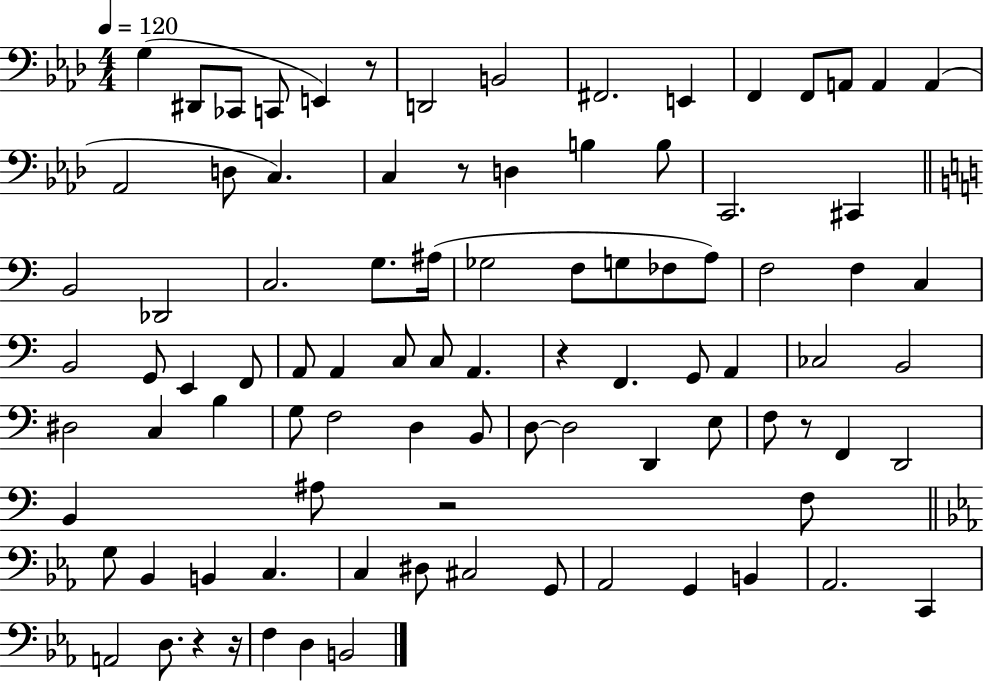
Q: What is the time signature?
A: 4/4